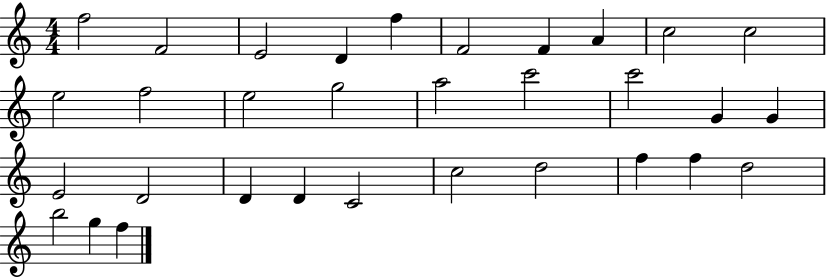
{
  \clef treble
  \numericTimeSignature
  \time 4/4
  \key c \major
  f''2 f'2 | e'2 d'4 f''4 | f'2 f'4 a'4 | c''2 c''2 | \break e''2 f''2 | e''2 g''2 | a''2 c'''2 | c'''2 g'4 g'4 | \break e'2 d'2 | d'4 d'4 c'2 | c''2 d''2 | f''4 f''4 d''2 | \break b''2 g''4 f''4 | \bar "|."
}